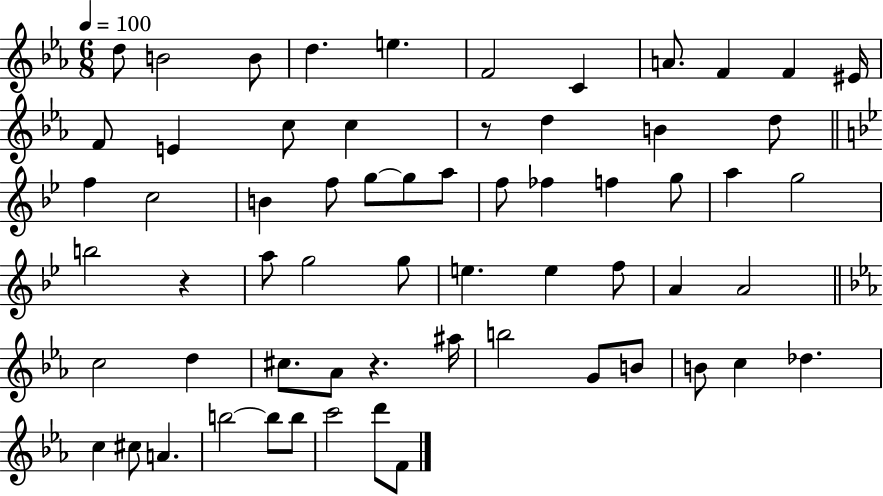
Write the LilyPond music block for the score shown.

{
  \clef treble
  \numericTimeSignature
  \time 6/8
  \key ees \major
  \tempo 4 = 100
  d''8 b'2 b'8 | d''4. e''4. | f'2 c'4 | a'8. f'4 f'4 eis'16 | \break f'8 e'4 c''8 c''4 | r8 d''4 b'4 d''8 | \bar "||" \break \key bes \major f''4 c''2 | b'4 f''8 g''8~ g''8 a''8 | f''8 fes''4 f''4 g''8 | a''4 g''2 | \break b''2 r4 | a''8 g''2 g''8 | e''4. e''4 f''8 | a'4 a'2 | \break \bar "||" \break \key c \minor c''2 d''4 | cis''8. aes'8 r4. ais''16 | b''2 g'8 b'8 | b'8 c''4 des''4. | \break c''4 cis''8 a'4. | b''2~ b''8 b''8 | c'''2 d'''8 f'8 | \bar "|."
}